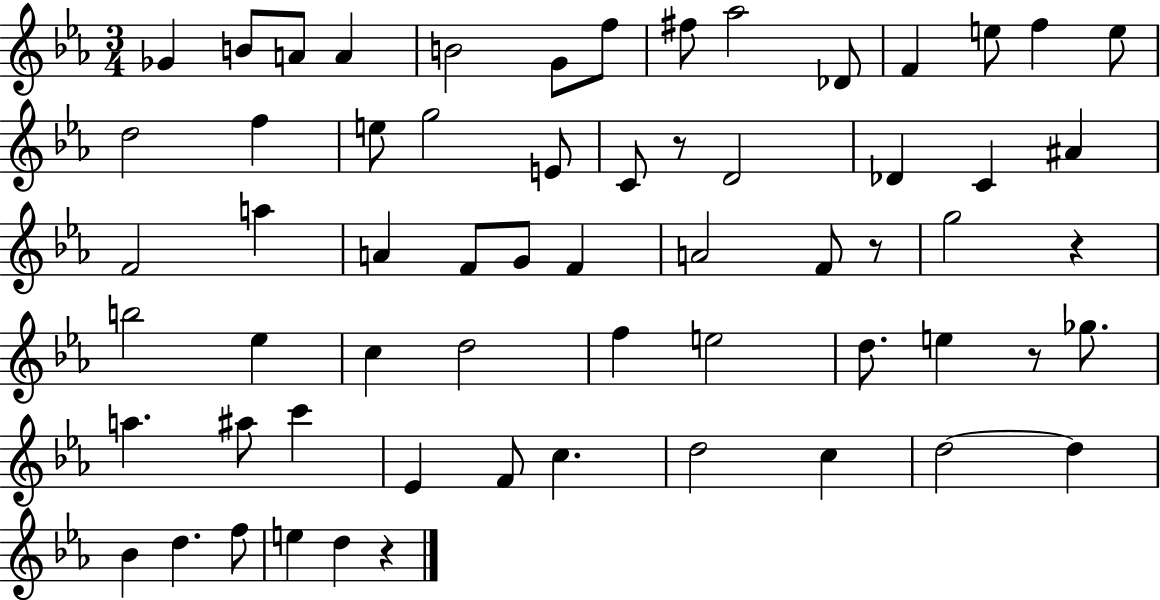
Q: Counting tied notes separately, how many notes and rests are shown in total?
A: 62